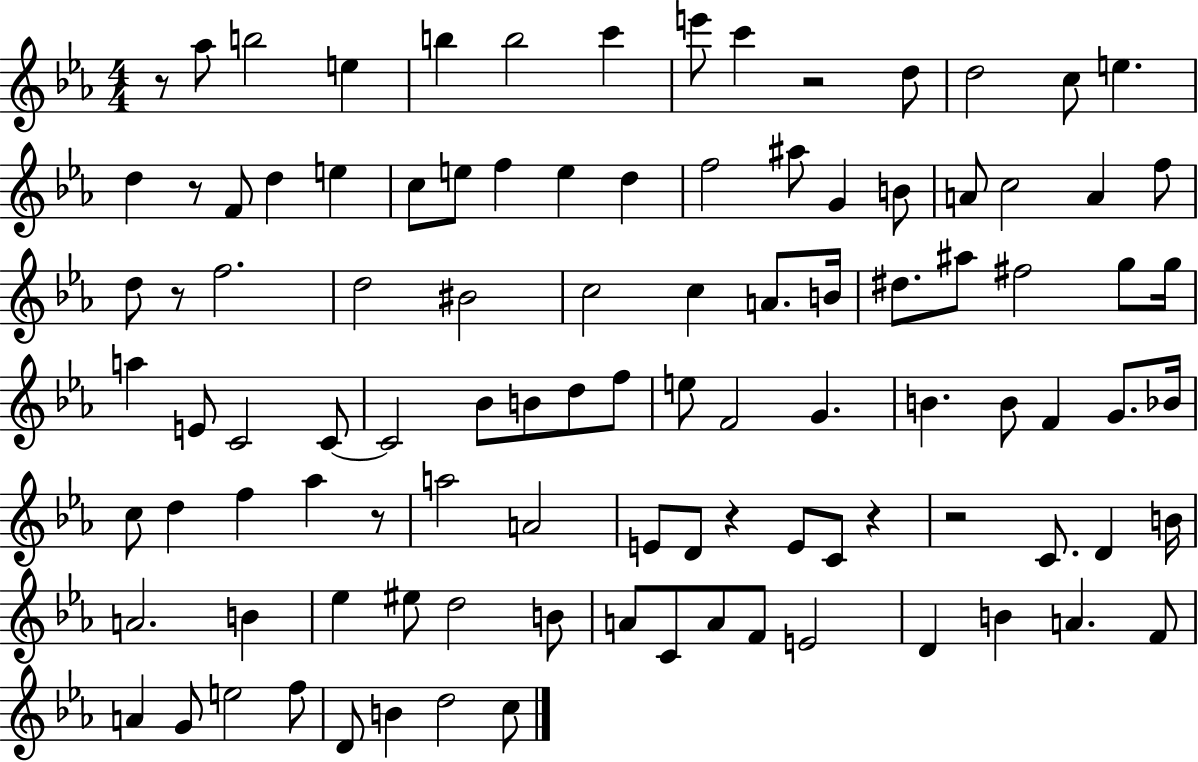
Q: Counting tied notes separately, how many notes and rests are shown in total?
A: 103